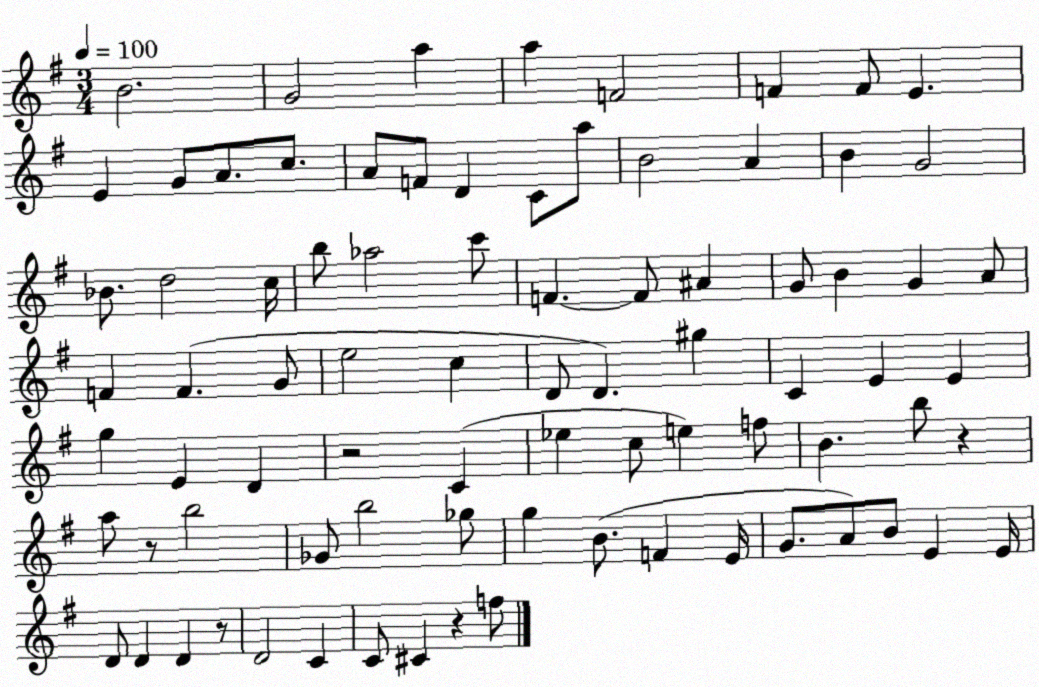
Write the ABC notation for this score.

X:1
T:
M:3/4
L:1/8
Q:1/4=100
K:G
B6 | G4 a2 | a2 =F4 | =F2 =F E3 |
E2 G A3/2 c3/2 | A =F D2 C a | B4 A2 | B2 G4 |
_B3/2 d4 c/2 | b _a4 c' | =F3- =F ^A2 | G B2 G2 A |
=F2 (=F3 G | e4 c2 | D D3) ^g2 | C2 E2 E2 |
g2 E2 D2 | z4 (C2 | _e2 c =e2) =f | B3 b z2 |
a z b4 | _G b4 _g | g2 (B3/2 =F2 E/2 | G3/2 A) B E2 E/2 |
D D2 D2 z | D4 C2 | C ^C2 z2 =f |]